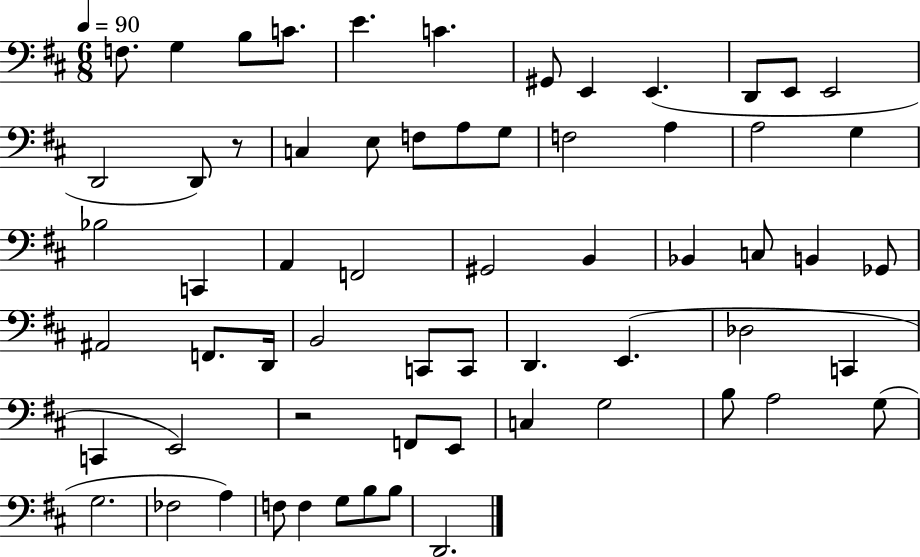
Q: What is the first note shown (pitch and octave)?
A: F3